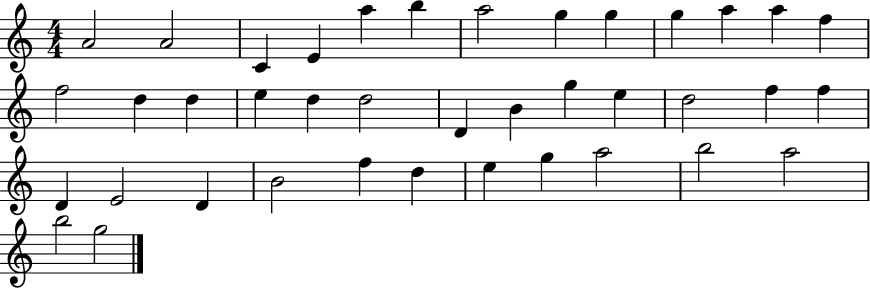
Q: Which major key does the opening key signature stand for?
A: C major